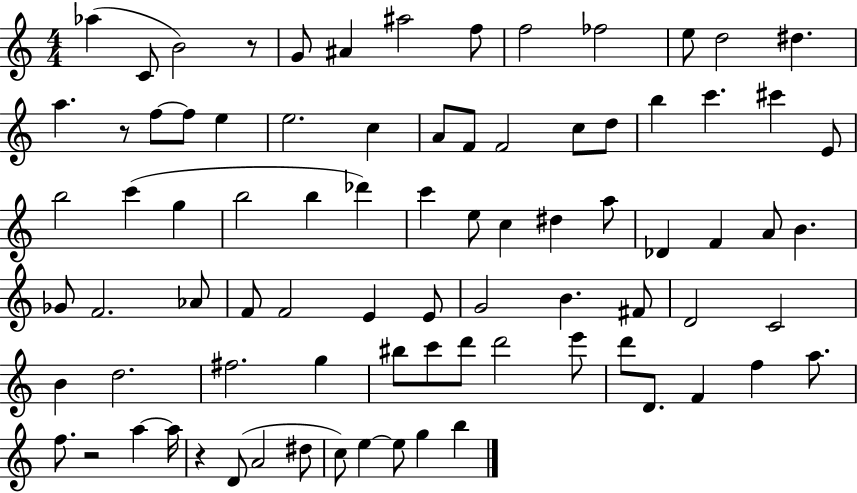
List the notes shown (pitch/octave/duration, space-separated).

Ab5/q C4/e B4/h R/e G4/e A#4/q A#5/h F5/e F5/h Fb5/h E5/e D5/h D#5/q. A5/q. R/e F5/e F5/e E5/q E5/h. C5/q A4/e F4/e F4/h C5/e D5/e B5/q C6/q. C#6/q E4/e B5/h C6/q G5/q B5/h B5/q Db6/q C6/q E5/e C5/q D#5/q A5/e Db4/q F4/q A4/e B4/q. Gb4/e F4/h. Ab4/e F4/e F4/h E4/q E4/e G4/h B4/q. F#4/e D4/h C4/h B4/q D5/h. F#5/h. G5/q B#5/e C6/e D6/e D6/h E6/e D6/e D4/e. F4/q F5/q A5/e. F5/e. R/h A5/q A5/s R/q D4/e A4/h D#5/e C5/e E5/q E5/e G5/q B5/q